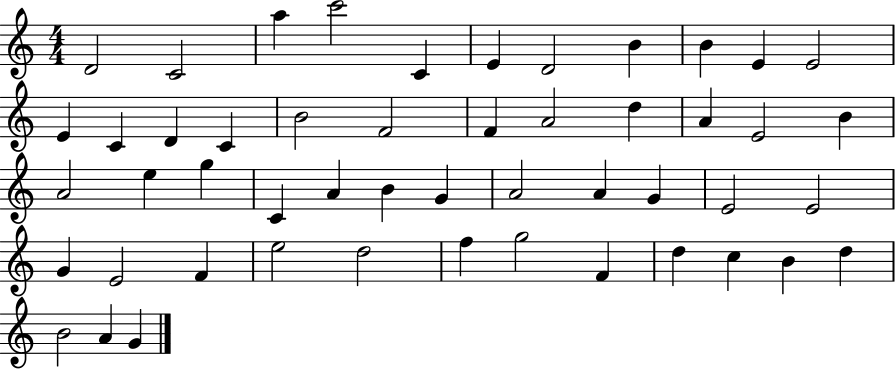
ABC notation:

X:1
T:
M:4/4
L:1/8
K:C
D4 C4 | a2 c'4 C2 | E2 D4 B2 | B2 E2 E4 |
E2 C2 D2 C2 | B4 F4 | F2 A4 d2 | A2 E4 B2 |
A4 e2 g2 | C2 A2 B2 G2 | A4 A2 G2 | E4 E4 |
G2 E4 F2 | e4 d4 | f2 g4 F2 | d2 c2 B2 d2 |
B4 A2 G2 |]